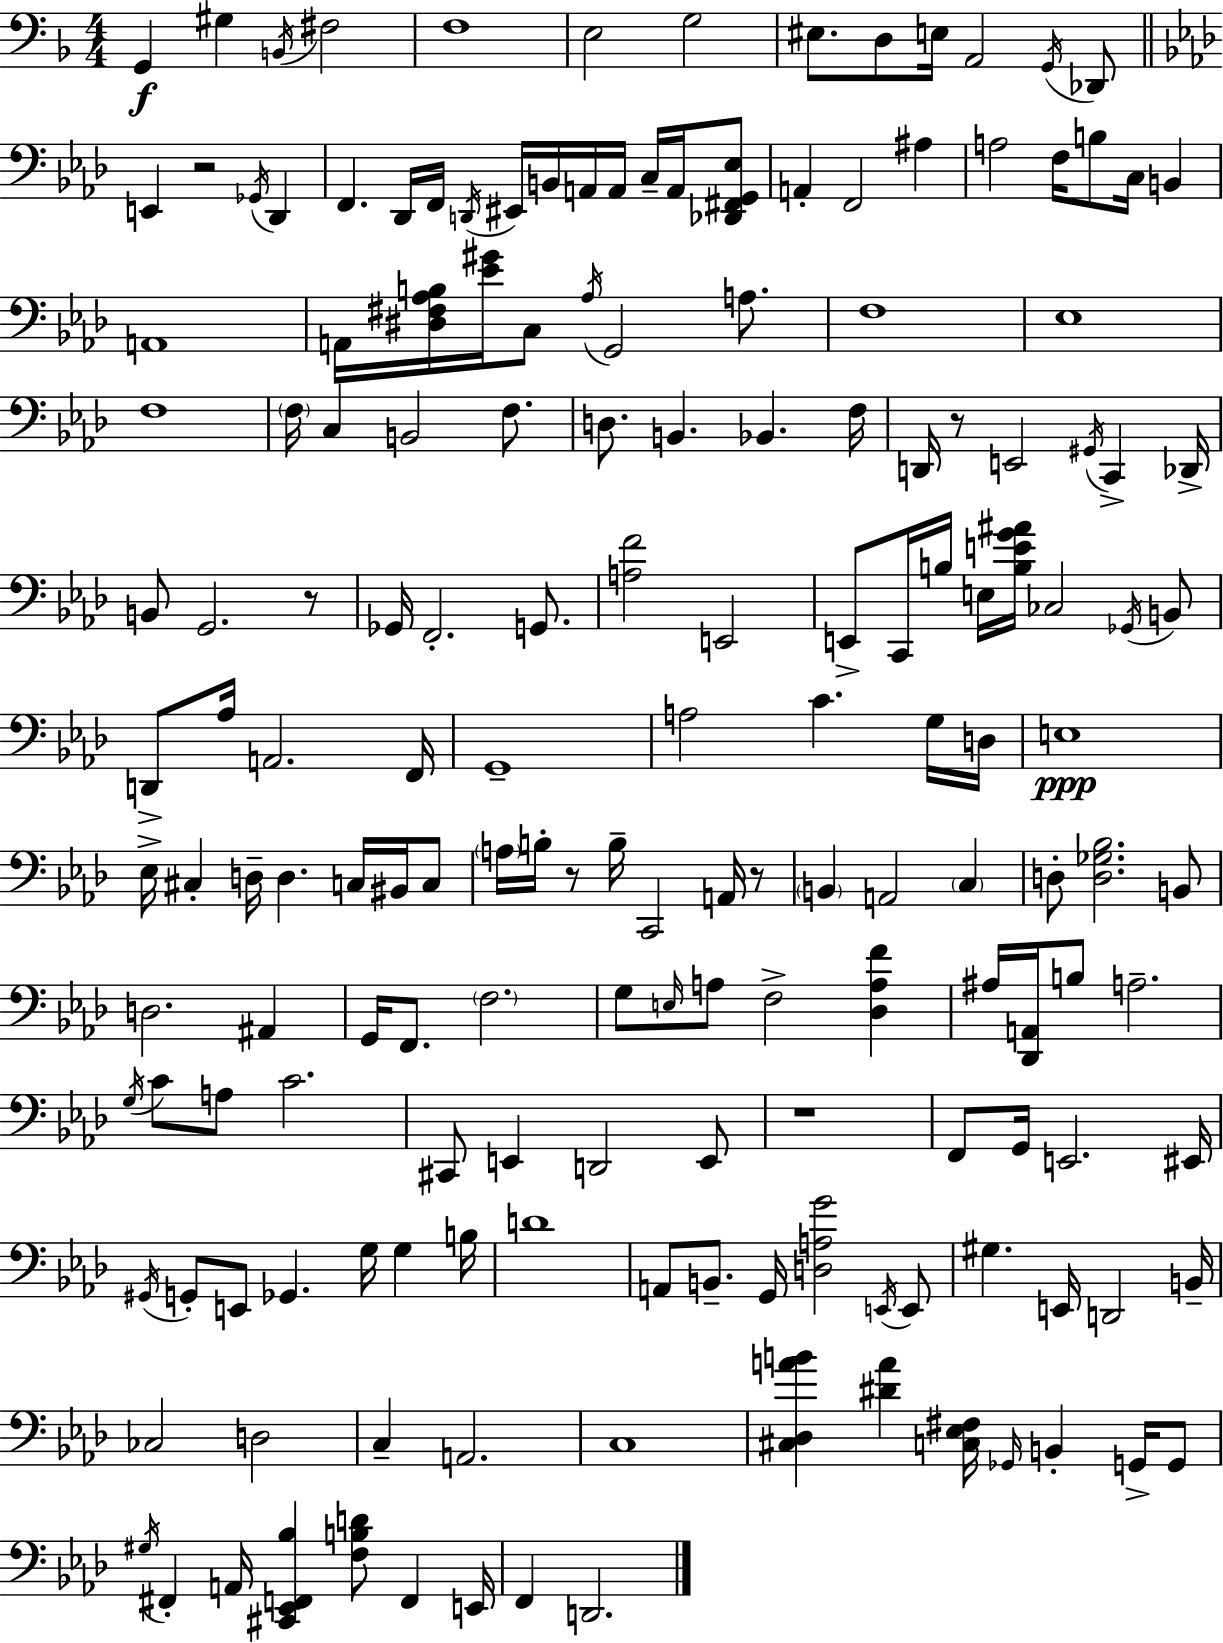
{
  \clef bass
  \numericTimeSignature
  \time 4/4
  \key d \minor
  g,4\f gis4 \acciaccatura { b,16 } fis2 | f1 | e2 g2 | eis8. d8 e16 a,2 \acciaccatura { g,16 } des,8 | \break \bar "||" \break \key f \minor e,4 r2 \acciaccatura { ges,16 } des,4 | f,4. des,16 f,16 \acciaccatura { d,16 } eis,16 b,16 a,16 a,16 c16-- a,16 <des, fis, g, ees>8 | a,4-. f,2 ais4 | a2 f16 b8 c16 b,4 | \break a,1 | a,16 <dis fis aes b>16 <ees' gis'>16 c8 \acciaccatura { aes16 } g,2 a8. | f1 | ees1 | \break f1 | \parenthesize f16 c4 b,2 f8. | d8. b,4. bes,4. f16 | d,16 r8 e,2 \acciaccatura { gis,16 } c,4-> des,16-> | \break b,8 g,2. r8 | ges,16 f,2.-. g,8. | <a f'>2 e,2 | e,8-> c,16 b16 e16 <b e' g' ais'>16 ces2 \acciaccatura { ges,16 } b,8 | \break d,8-> aes16 a,2. f,16 | g,1-- | a2 c'4. g16 d16 | e1\ppp | \break ees16-> cis4-. d16-- d4. c16 bis,16 c8 | \parenthesize a16 b16-. r8 b16-- c,2 a,16 r8 | \parenthesize b,4 a,2 \parenthesize c4 | d8-. <d ges bes>2. b,8 | \break d2. ais,4 | g,16 f,8. \parenthesize f2. | g8 \grace { e16 } a8 f2-> <des a f'>4 | ais16 <des, a,>16 b8 a2.-- | \break \acciaccatura { g16 } c'8 a8 c'2. | cis,8 e,4 d,2 e,8 | r1 | f,8 g,16 e,2. eis,16 | \break \acciaccatura { gis,16 } g,8-. e,8 ges,4. g16 g4 b16 | d'1 | a,8 b,8.-- g,16 <d a g'>2 \acciaccatura { e,16 } e,8 | gis4. e,16 d,2 b,16-- | \break ces2 d2 | c4-- a,2. | c1 | <cis des a' b'>4 <dis' a'>4 <c ees fis>16 \grace { ges,16 } b,4-. g,16-> g,8 | \break \acciaccatura { gis16 } fis,4-. a,16 <cis, ees, f, bes>4 <f b d'>8 f,4 e,16 | f,4 d,2. | \bar "|."
}